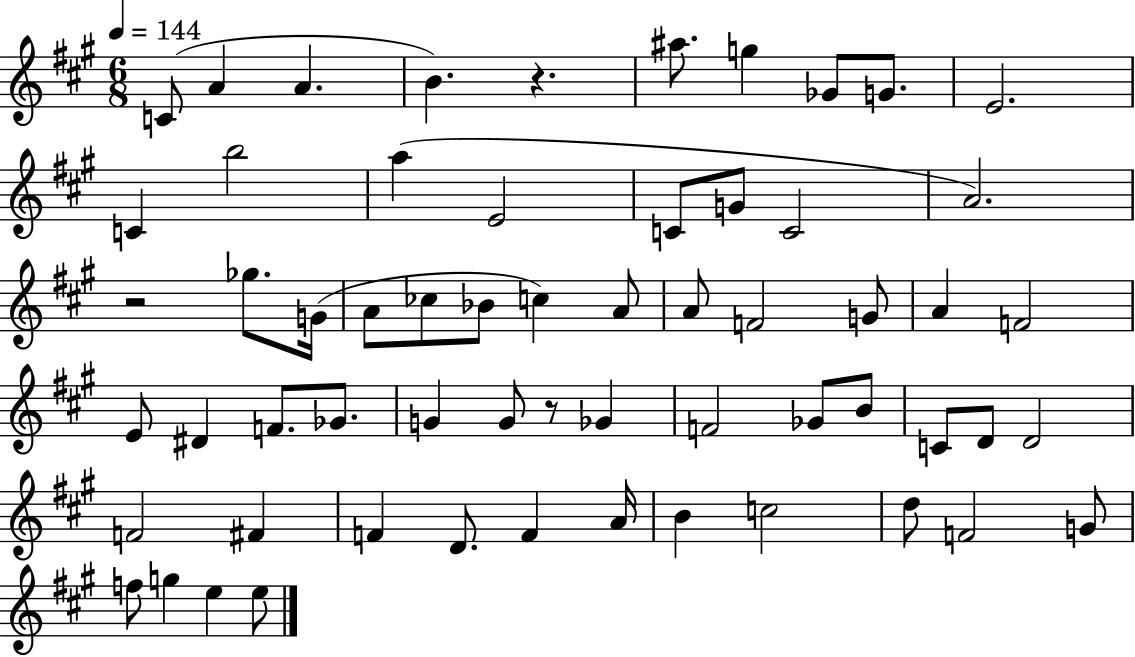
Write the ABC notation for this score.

X:1
T:
M:6/8
L:1/8
Q:1/4=144
K:A
(=C A2 A3 | B3) z3 | ^a3/2 =g2 _G =G3/2 | E6 |
=C2 b4 | (a2 E4 | =C =G =C4 | A6) |
z4 _g3/2 (=G/2 | A _c _B =c2) A | A =F4 =G | A2 =F4 |
E ^D2 =F3/2 _G3/2 | =G2 =G z _G2 | =F4 _G B | =C D D4 |
=F4 ^F2 | =F2 D3/2 =F2 A/2 | B2 =c4 | d =F4 =G |
=f =g2 e2 e |]